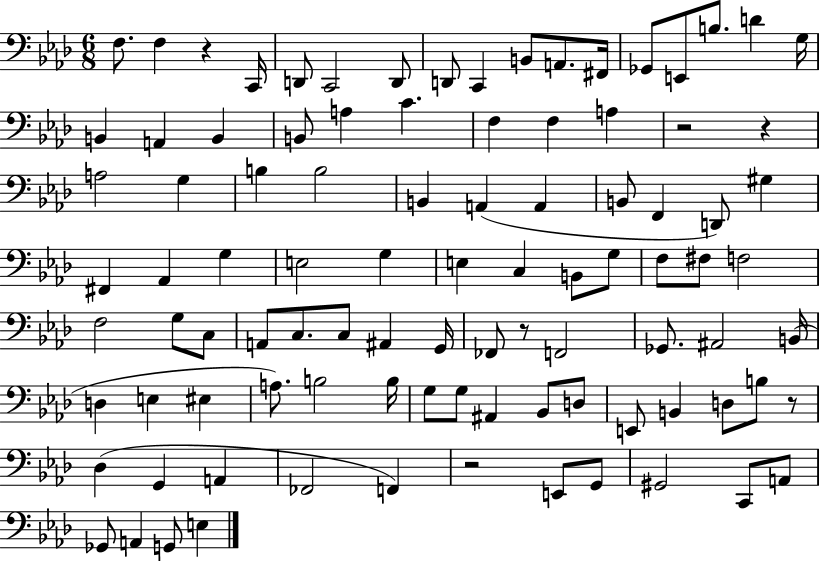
F3/e. F3/q R/q C2/s D2/e C2/h D2/e D2/e C2/q B2/e A2/e. F#2/s Gb2/e E2/e B3/e. D4/q G3/s B2/q A2/q B2/q B2/e A3/q C4/q. F3/q F3/q A3/q R/h R/q A3/h G3/q B3/q B3/h B2/q A2/q A2/q B2/e F2/q D2/e G#3/q F#2/q Ab2/q G3/q E3/h G3/q E3/q C3/q B2/e G3/e F3/e F#3/e F3/h F3/h G3/e C3/e A2/e C3/e. C3/e A#2/q G2/s Fb2/e R/e F2/h Gb2/e. A#2/h B2/s D3/q E3/q E#3/q A3/e. B3/h B3/s G3/e G3/e A#2/q Bb2/e D3/e E2/e B2/q D3/e B3/e R/e Db3/q G2/q A2/q Fb2/h F2/q R/h E2/e G2/e G#2/h C2/e A2/e Gb2/e A2/q G2/e E3/q